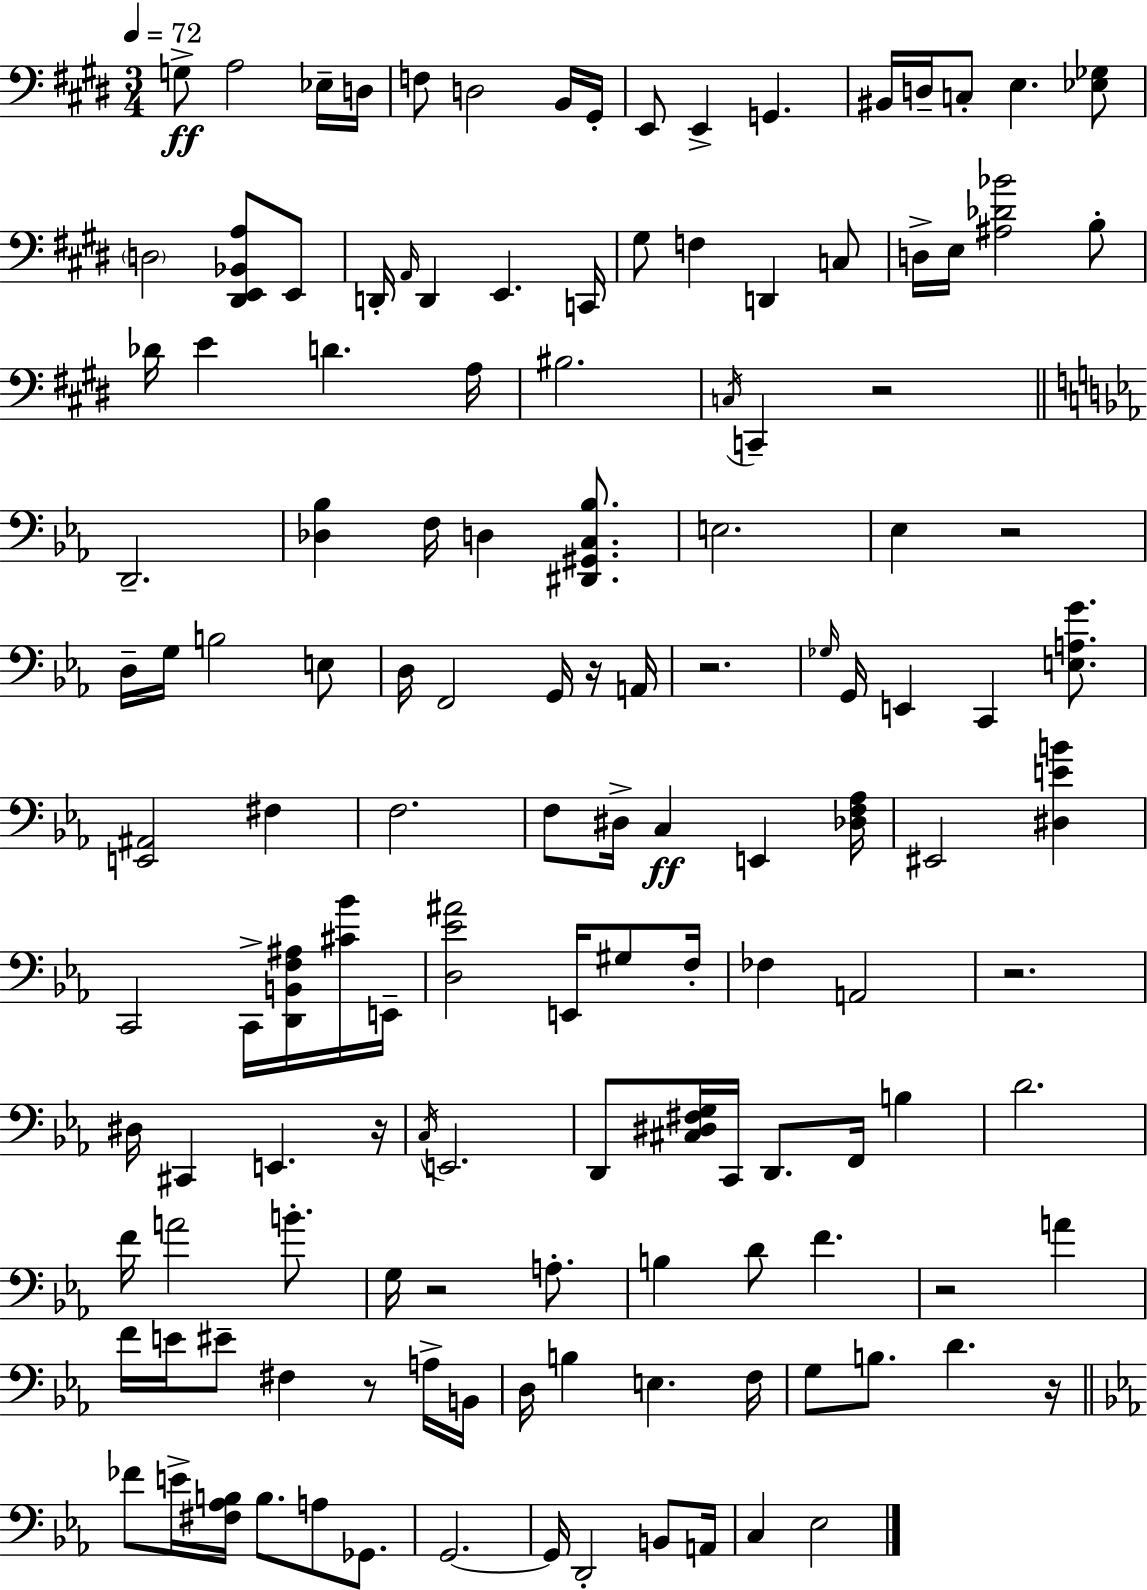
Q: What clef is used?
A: bass